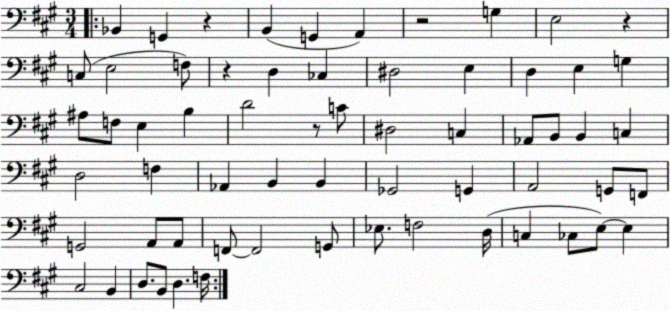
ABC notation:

X:1
T:
M:3/4
L:1/8
K:A clef=bass
|: _B,,2 =G,,2 z2 | (B,,2 =G,,2 A,,2) | z4 =G,2 | E,4 z2 |
(=C, E,4 =F,) | z2 D,2 _C,2 | ^D,4 E,2 | D,2 E,2 =G,2 |
^A, =F, E,2 B,2 | D4 z =C | ^D,4 =C,2 | _A,, B,, B,,2 =C,2 |
D,4 =F,2 | _A,,2 B,,2 B,,2 | _G,,4 =G,,2 | A,,4 =G,, =F,, |
=G,,4 A,, A,, | =F,,- =F,,4 =G,, | _E,3/2 =F,4 (D,/2 | =C,2 _C, E,-) E,2 |
C,4 B,,2 | D,3/2 B,, D,3 =F,/2 :|